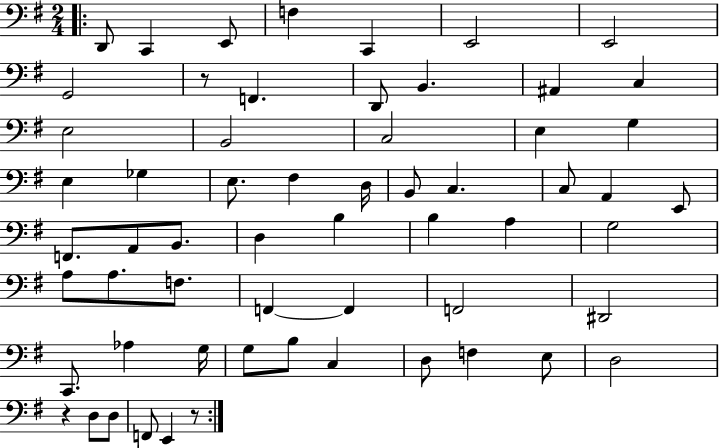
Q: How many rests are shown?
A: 3